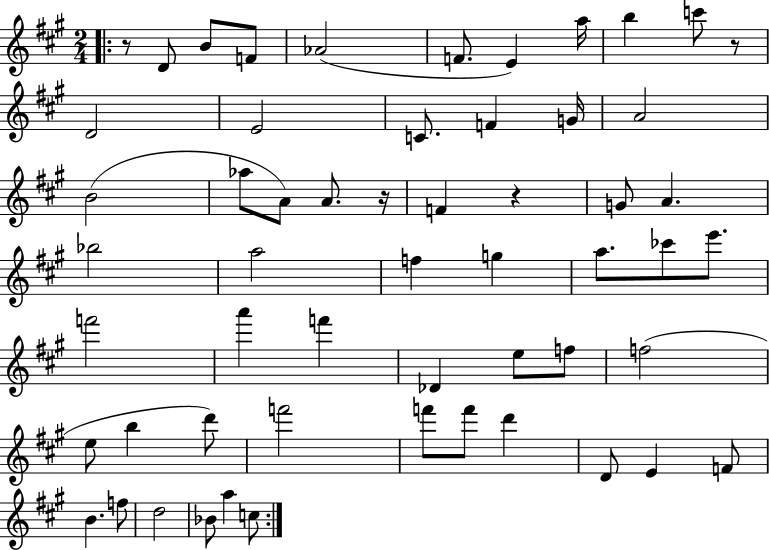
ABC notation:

X:1
T:
M:2/4
L:1/8
K:A
|: z D B =F | (_A4 | =F3/2 E2) a/2 | b2 =c' z |
D4 | E4 | =C3/2 =F2 =G/2 | A4 |
(B4 | _a =A) =A3/2 z/2 | =F2 z2 | =G A3 |
_b4 | a4 | =f2 =g2 | a3/2 _c' e'3/2 |
=f'4 | a'2 =f'2 | _D2 e =f | (=f4 |
e b2 d') | =f'4 | =f' =f' d'2 | D E2 =F |
B3 =f | d4 | _B a2 =c :|